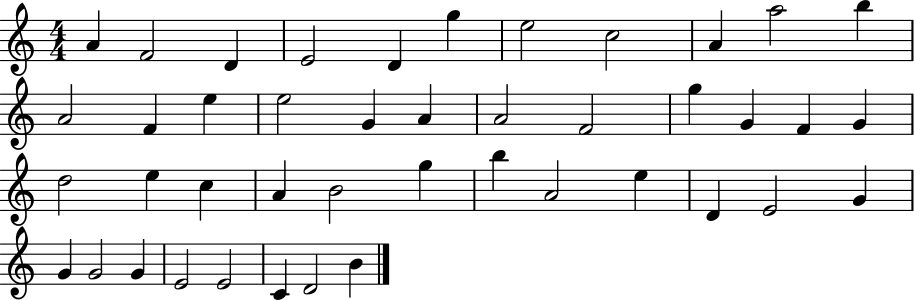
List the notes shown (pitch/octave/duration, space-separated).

A4/q F4/h D4/q E4/h D4/q G5/q E5/h C5/h A4/q A5/h B5/q A4/h F4/q E5/q E5/h G4/q A4/q A4/h F4/h G5/q G4/q F4/q G4/q D5/h E5/q C5/q A4/q B4/h G5/q B5/q A4/h E5/q D4/q E4/h G4/q G4/q G4/h G4/q E4/h E4/h C4/q D4/h B4/q